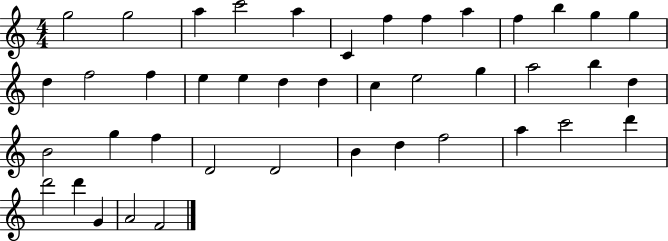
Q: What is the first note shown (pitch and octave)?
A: G5